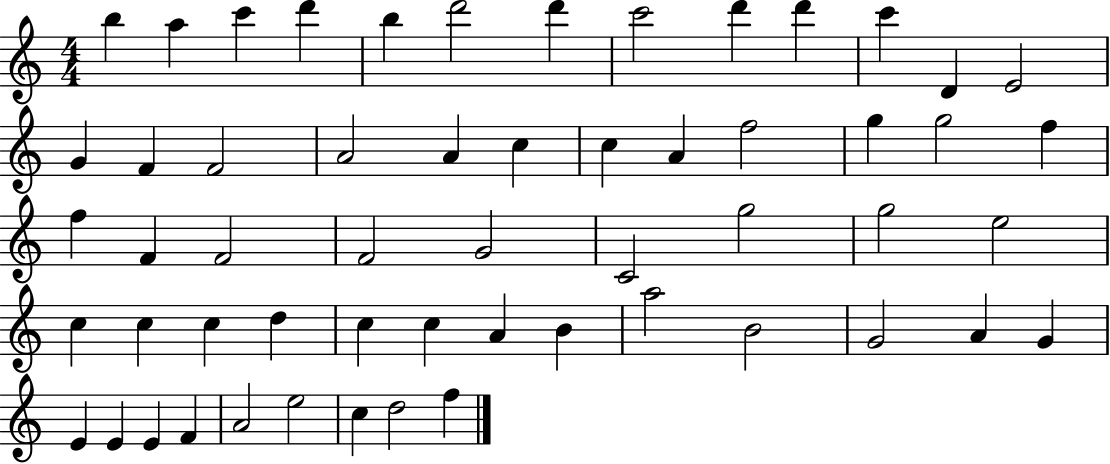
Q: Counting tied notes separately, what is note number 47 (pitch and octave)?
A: G4